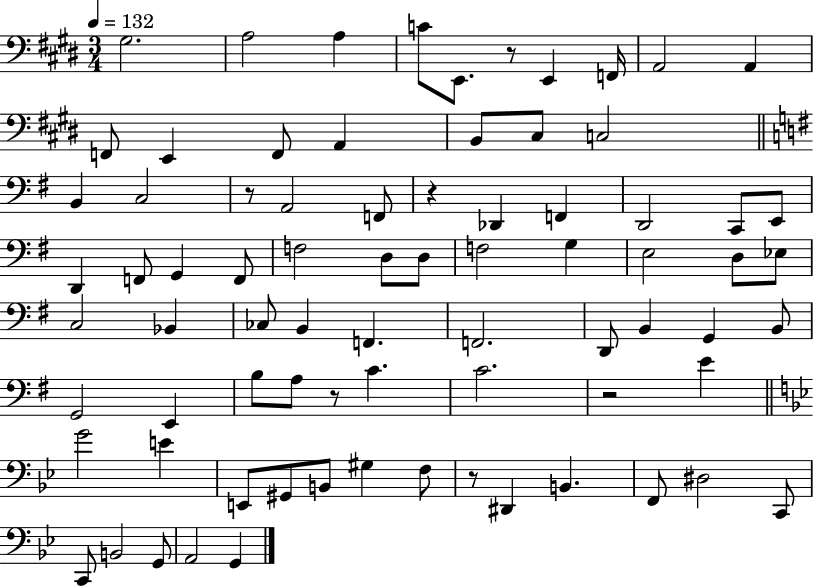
{
  \clef bass
  \numericTimeSignature
  \time 3/4
  \key e \major
  \tempo 4 = 132
  gis2. | a2 a4 | c'8 e,8. r8 e,4 f,16 | a,2 a,4 | \break f,8 e,4 f,8 a,4 | b,8 cis8 c2 | \bar "||" \break \key g \major b,4 c2 | r8 a,2 f,8 | r4 des,4 f,4 | d,2 c,8 e,8 | \break d,4 f,8 g,4 f,8 | f2 d8 d8 | f2 g4 | e2 d8 ees8 | \break c2 bes,4 | ces8 b,4 f,4. | f,2. | d,8 b,4 g,4 b,8 | \break g,2 e,4 | b8 a8 r8 c'4. | c'2. | r2 e'4 | \break \bar "||" \break \key g \minor g'2 e'4 | e,8 gis,8 b,8 gis4 f8 | r8 dis,4 b,4. | f,8 dis2 c,8 | \break c,8 b,2 g,8 | a,2 g,4 | \bar "|."
}